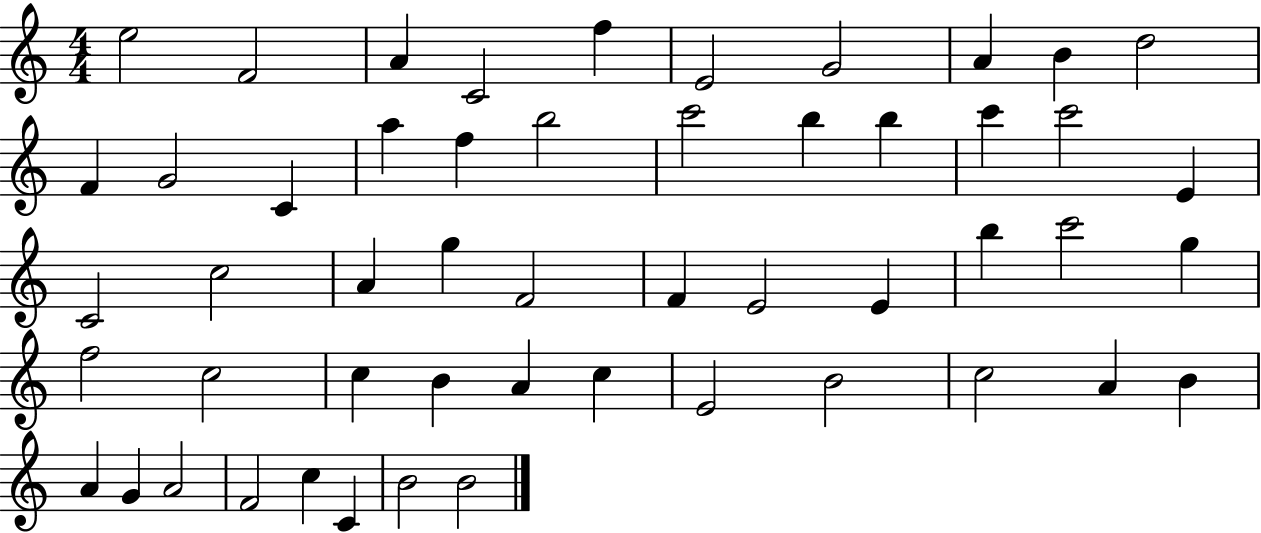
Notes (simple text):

E5/h F4/h A4/q C4/h F5/q E4/h G4/h A4/q B4/q D5/h F4/q G4/h C4/q A5/q F5/q B5/h C6/h B5/q B5/q C6/q C6/h E4/q C4/h C5/h A4/q G5/q F4/h F4/q E4/h E4/q B5/q C6/h G5/q F5/h C5/h C5/q B4/q A4/q C5/q E4/h B4/h C5/h A4/q B4/q A4/q G4/q A4/h F4/h C5/q C4/q B4/h B4/h